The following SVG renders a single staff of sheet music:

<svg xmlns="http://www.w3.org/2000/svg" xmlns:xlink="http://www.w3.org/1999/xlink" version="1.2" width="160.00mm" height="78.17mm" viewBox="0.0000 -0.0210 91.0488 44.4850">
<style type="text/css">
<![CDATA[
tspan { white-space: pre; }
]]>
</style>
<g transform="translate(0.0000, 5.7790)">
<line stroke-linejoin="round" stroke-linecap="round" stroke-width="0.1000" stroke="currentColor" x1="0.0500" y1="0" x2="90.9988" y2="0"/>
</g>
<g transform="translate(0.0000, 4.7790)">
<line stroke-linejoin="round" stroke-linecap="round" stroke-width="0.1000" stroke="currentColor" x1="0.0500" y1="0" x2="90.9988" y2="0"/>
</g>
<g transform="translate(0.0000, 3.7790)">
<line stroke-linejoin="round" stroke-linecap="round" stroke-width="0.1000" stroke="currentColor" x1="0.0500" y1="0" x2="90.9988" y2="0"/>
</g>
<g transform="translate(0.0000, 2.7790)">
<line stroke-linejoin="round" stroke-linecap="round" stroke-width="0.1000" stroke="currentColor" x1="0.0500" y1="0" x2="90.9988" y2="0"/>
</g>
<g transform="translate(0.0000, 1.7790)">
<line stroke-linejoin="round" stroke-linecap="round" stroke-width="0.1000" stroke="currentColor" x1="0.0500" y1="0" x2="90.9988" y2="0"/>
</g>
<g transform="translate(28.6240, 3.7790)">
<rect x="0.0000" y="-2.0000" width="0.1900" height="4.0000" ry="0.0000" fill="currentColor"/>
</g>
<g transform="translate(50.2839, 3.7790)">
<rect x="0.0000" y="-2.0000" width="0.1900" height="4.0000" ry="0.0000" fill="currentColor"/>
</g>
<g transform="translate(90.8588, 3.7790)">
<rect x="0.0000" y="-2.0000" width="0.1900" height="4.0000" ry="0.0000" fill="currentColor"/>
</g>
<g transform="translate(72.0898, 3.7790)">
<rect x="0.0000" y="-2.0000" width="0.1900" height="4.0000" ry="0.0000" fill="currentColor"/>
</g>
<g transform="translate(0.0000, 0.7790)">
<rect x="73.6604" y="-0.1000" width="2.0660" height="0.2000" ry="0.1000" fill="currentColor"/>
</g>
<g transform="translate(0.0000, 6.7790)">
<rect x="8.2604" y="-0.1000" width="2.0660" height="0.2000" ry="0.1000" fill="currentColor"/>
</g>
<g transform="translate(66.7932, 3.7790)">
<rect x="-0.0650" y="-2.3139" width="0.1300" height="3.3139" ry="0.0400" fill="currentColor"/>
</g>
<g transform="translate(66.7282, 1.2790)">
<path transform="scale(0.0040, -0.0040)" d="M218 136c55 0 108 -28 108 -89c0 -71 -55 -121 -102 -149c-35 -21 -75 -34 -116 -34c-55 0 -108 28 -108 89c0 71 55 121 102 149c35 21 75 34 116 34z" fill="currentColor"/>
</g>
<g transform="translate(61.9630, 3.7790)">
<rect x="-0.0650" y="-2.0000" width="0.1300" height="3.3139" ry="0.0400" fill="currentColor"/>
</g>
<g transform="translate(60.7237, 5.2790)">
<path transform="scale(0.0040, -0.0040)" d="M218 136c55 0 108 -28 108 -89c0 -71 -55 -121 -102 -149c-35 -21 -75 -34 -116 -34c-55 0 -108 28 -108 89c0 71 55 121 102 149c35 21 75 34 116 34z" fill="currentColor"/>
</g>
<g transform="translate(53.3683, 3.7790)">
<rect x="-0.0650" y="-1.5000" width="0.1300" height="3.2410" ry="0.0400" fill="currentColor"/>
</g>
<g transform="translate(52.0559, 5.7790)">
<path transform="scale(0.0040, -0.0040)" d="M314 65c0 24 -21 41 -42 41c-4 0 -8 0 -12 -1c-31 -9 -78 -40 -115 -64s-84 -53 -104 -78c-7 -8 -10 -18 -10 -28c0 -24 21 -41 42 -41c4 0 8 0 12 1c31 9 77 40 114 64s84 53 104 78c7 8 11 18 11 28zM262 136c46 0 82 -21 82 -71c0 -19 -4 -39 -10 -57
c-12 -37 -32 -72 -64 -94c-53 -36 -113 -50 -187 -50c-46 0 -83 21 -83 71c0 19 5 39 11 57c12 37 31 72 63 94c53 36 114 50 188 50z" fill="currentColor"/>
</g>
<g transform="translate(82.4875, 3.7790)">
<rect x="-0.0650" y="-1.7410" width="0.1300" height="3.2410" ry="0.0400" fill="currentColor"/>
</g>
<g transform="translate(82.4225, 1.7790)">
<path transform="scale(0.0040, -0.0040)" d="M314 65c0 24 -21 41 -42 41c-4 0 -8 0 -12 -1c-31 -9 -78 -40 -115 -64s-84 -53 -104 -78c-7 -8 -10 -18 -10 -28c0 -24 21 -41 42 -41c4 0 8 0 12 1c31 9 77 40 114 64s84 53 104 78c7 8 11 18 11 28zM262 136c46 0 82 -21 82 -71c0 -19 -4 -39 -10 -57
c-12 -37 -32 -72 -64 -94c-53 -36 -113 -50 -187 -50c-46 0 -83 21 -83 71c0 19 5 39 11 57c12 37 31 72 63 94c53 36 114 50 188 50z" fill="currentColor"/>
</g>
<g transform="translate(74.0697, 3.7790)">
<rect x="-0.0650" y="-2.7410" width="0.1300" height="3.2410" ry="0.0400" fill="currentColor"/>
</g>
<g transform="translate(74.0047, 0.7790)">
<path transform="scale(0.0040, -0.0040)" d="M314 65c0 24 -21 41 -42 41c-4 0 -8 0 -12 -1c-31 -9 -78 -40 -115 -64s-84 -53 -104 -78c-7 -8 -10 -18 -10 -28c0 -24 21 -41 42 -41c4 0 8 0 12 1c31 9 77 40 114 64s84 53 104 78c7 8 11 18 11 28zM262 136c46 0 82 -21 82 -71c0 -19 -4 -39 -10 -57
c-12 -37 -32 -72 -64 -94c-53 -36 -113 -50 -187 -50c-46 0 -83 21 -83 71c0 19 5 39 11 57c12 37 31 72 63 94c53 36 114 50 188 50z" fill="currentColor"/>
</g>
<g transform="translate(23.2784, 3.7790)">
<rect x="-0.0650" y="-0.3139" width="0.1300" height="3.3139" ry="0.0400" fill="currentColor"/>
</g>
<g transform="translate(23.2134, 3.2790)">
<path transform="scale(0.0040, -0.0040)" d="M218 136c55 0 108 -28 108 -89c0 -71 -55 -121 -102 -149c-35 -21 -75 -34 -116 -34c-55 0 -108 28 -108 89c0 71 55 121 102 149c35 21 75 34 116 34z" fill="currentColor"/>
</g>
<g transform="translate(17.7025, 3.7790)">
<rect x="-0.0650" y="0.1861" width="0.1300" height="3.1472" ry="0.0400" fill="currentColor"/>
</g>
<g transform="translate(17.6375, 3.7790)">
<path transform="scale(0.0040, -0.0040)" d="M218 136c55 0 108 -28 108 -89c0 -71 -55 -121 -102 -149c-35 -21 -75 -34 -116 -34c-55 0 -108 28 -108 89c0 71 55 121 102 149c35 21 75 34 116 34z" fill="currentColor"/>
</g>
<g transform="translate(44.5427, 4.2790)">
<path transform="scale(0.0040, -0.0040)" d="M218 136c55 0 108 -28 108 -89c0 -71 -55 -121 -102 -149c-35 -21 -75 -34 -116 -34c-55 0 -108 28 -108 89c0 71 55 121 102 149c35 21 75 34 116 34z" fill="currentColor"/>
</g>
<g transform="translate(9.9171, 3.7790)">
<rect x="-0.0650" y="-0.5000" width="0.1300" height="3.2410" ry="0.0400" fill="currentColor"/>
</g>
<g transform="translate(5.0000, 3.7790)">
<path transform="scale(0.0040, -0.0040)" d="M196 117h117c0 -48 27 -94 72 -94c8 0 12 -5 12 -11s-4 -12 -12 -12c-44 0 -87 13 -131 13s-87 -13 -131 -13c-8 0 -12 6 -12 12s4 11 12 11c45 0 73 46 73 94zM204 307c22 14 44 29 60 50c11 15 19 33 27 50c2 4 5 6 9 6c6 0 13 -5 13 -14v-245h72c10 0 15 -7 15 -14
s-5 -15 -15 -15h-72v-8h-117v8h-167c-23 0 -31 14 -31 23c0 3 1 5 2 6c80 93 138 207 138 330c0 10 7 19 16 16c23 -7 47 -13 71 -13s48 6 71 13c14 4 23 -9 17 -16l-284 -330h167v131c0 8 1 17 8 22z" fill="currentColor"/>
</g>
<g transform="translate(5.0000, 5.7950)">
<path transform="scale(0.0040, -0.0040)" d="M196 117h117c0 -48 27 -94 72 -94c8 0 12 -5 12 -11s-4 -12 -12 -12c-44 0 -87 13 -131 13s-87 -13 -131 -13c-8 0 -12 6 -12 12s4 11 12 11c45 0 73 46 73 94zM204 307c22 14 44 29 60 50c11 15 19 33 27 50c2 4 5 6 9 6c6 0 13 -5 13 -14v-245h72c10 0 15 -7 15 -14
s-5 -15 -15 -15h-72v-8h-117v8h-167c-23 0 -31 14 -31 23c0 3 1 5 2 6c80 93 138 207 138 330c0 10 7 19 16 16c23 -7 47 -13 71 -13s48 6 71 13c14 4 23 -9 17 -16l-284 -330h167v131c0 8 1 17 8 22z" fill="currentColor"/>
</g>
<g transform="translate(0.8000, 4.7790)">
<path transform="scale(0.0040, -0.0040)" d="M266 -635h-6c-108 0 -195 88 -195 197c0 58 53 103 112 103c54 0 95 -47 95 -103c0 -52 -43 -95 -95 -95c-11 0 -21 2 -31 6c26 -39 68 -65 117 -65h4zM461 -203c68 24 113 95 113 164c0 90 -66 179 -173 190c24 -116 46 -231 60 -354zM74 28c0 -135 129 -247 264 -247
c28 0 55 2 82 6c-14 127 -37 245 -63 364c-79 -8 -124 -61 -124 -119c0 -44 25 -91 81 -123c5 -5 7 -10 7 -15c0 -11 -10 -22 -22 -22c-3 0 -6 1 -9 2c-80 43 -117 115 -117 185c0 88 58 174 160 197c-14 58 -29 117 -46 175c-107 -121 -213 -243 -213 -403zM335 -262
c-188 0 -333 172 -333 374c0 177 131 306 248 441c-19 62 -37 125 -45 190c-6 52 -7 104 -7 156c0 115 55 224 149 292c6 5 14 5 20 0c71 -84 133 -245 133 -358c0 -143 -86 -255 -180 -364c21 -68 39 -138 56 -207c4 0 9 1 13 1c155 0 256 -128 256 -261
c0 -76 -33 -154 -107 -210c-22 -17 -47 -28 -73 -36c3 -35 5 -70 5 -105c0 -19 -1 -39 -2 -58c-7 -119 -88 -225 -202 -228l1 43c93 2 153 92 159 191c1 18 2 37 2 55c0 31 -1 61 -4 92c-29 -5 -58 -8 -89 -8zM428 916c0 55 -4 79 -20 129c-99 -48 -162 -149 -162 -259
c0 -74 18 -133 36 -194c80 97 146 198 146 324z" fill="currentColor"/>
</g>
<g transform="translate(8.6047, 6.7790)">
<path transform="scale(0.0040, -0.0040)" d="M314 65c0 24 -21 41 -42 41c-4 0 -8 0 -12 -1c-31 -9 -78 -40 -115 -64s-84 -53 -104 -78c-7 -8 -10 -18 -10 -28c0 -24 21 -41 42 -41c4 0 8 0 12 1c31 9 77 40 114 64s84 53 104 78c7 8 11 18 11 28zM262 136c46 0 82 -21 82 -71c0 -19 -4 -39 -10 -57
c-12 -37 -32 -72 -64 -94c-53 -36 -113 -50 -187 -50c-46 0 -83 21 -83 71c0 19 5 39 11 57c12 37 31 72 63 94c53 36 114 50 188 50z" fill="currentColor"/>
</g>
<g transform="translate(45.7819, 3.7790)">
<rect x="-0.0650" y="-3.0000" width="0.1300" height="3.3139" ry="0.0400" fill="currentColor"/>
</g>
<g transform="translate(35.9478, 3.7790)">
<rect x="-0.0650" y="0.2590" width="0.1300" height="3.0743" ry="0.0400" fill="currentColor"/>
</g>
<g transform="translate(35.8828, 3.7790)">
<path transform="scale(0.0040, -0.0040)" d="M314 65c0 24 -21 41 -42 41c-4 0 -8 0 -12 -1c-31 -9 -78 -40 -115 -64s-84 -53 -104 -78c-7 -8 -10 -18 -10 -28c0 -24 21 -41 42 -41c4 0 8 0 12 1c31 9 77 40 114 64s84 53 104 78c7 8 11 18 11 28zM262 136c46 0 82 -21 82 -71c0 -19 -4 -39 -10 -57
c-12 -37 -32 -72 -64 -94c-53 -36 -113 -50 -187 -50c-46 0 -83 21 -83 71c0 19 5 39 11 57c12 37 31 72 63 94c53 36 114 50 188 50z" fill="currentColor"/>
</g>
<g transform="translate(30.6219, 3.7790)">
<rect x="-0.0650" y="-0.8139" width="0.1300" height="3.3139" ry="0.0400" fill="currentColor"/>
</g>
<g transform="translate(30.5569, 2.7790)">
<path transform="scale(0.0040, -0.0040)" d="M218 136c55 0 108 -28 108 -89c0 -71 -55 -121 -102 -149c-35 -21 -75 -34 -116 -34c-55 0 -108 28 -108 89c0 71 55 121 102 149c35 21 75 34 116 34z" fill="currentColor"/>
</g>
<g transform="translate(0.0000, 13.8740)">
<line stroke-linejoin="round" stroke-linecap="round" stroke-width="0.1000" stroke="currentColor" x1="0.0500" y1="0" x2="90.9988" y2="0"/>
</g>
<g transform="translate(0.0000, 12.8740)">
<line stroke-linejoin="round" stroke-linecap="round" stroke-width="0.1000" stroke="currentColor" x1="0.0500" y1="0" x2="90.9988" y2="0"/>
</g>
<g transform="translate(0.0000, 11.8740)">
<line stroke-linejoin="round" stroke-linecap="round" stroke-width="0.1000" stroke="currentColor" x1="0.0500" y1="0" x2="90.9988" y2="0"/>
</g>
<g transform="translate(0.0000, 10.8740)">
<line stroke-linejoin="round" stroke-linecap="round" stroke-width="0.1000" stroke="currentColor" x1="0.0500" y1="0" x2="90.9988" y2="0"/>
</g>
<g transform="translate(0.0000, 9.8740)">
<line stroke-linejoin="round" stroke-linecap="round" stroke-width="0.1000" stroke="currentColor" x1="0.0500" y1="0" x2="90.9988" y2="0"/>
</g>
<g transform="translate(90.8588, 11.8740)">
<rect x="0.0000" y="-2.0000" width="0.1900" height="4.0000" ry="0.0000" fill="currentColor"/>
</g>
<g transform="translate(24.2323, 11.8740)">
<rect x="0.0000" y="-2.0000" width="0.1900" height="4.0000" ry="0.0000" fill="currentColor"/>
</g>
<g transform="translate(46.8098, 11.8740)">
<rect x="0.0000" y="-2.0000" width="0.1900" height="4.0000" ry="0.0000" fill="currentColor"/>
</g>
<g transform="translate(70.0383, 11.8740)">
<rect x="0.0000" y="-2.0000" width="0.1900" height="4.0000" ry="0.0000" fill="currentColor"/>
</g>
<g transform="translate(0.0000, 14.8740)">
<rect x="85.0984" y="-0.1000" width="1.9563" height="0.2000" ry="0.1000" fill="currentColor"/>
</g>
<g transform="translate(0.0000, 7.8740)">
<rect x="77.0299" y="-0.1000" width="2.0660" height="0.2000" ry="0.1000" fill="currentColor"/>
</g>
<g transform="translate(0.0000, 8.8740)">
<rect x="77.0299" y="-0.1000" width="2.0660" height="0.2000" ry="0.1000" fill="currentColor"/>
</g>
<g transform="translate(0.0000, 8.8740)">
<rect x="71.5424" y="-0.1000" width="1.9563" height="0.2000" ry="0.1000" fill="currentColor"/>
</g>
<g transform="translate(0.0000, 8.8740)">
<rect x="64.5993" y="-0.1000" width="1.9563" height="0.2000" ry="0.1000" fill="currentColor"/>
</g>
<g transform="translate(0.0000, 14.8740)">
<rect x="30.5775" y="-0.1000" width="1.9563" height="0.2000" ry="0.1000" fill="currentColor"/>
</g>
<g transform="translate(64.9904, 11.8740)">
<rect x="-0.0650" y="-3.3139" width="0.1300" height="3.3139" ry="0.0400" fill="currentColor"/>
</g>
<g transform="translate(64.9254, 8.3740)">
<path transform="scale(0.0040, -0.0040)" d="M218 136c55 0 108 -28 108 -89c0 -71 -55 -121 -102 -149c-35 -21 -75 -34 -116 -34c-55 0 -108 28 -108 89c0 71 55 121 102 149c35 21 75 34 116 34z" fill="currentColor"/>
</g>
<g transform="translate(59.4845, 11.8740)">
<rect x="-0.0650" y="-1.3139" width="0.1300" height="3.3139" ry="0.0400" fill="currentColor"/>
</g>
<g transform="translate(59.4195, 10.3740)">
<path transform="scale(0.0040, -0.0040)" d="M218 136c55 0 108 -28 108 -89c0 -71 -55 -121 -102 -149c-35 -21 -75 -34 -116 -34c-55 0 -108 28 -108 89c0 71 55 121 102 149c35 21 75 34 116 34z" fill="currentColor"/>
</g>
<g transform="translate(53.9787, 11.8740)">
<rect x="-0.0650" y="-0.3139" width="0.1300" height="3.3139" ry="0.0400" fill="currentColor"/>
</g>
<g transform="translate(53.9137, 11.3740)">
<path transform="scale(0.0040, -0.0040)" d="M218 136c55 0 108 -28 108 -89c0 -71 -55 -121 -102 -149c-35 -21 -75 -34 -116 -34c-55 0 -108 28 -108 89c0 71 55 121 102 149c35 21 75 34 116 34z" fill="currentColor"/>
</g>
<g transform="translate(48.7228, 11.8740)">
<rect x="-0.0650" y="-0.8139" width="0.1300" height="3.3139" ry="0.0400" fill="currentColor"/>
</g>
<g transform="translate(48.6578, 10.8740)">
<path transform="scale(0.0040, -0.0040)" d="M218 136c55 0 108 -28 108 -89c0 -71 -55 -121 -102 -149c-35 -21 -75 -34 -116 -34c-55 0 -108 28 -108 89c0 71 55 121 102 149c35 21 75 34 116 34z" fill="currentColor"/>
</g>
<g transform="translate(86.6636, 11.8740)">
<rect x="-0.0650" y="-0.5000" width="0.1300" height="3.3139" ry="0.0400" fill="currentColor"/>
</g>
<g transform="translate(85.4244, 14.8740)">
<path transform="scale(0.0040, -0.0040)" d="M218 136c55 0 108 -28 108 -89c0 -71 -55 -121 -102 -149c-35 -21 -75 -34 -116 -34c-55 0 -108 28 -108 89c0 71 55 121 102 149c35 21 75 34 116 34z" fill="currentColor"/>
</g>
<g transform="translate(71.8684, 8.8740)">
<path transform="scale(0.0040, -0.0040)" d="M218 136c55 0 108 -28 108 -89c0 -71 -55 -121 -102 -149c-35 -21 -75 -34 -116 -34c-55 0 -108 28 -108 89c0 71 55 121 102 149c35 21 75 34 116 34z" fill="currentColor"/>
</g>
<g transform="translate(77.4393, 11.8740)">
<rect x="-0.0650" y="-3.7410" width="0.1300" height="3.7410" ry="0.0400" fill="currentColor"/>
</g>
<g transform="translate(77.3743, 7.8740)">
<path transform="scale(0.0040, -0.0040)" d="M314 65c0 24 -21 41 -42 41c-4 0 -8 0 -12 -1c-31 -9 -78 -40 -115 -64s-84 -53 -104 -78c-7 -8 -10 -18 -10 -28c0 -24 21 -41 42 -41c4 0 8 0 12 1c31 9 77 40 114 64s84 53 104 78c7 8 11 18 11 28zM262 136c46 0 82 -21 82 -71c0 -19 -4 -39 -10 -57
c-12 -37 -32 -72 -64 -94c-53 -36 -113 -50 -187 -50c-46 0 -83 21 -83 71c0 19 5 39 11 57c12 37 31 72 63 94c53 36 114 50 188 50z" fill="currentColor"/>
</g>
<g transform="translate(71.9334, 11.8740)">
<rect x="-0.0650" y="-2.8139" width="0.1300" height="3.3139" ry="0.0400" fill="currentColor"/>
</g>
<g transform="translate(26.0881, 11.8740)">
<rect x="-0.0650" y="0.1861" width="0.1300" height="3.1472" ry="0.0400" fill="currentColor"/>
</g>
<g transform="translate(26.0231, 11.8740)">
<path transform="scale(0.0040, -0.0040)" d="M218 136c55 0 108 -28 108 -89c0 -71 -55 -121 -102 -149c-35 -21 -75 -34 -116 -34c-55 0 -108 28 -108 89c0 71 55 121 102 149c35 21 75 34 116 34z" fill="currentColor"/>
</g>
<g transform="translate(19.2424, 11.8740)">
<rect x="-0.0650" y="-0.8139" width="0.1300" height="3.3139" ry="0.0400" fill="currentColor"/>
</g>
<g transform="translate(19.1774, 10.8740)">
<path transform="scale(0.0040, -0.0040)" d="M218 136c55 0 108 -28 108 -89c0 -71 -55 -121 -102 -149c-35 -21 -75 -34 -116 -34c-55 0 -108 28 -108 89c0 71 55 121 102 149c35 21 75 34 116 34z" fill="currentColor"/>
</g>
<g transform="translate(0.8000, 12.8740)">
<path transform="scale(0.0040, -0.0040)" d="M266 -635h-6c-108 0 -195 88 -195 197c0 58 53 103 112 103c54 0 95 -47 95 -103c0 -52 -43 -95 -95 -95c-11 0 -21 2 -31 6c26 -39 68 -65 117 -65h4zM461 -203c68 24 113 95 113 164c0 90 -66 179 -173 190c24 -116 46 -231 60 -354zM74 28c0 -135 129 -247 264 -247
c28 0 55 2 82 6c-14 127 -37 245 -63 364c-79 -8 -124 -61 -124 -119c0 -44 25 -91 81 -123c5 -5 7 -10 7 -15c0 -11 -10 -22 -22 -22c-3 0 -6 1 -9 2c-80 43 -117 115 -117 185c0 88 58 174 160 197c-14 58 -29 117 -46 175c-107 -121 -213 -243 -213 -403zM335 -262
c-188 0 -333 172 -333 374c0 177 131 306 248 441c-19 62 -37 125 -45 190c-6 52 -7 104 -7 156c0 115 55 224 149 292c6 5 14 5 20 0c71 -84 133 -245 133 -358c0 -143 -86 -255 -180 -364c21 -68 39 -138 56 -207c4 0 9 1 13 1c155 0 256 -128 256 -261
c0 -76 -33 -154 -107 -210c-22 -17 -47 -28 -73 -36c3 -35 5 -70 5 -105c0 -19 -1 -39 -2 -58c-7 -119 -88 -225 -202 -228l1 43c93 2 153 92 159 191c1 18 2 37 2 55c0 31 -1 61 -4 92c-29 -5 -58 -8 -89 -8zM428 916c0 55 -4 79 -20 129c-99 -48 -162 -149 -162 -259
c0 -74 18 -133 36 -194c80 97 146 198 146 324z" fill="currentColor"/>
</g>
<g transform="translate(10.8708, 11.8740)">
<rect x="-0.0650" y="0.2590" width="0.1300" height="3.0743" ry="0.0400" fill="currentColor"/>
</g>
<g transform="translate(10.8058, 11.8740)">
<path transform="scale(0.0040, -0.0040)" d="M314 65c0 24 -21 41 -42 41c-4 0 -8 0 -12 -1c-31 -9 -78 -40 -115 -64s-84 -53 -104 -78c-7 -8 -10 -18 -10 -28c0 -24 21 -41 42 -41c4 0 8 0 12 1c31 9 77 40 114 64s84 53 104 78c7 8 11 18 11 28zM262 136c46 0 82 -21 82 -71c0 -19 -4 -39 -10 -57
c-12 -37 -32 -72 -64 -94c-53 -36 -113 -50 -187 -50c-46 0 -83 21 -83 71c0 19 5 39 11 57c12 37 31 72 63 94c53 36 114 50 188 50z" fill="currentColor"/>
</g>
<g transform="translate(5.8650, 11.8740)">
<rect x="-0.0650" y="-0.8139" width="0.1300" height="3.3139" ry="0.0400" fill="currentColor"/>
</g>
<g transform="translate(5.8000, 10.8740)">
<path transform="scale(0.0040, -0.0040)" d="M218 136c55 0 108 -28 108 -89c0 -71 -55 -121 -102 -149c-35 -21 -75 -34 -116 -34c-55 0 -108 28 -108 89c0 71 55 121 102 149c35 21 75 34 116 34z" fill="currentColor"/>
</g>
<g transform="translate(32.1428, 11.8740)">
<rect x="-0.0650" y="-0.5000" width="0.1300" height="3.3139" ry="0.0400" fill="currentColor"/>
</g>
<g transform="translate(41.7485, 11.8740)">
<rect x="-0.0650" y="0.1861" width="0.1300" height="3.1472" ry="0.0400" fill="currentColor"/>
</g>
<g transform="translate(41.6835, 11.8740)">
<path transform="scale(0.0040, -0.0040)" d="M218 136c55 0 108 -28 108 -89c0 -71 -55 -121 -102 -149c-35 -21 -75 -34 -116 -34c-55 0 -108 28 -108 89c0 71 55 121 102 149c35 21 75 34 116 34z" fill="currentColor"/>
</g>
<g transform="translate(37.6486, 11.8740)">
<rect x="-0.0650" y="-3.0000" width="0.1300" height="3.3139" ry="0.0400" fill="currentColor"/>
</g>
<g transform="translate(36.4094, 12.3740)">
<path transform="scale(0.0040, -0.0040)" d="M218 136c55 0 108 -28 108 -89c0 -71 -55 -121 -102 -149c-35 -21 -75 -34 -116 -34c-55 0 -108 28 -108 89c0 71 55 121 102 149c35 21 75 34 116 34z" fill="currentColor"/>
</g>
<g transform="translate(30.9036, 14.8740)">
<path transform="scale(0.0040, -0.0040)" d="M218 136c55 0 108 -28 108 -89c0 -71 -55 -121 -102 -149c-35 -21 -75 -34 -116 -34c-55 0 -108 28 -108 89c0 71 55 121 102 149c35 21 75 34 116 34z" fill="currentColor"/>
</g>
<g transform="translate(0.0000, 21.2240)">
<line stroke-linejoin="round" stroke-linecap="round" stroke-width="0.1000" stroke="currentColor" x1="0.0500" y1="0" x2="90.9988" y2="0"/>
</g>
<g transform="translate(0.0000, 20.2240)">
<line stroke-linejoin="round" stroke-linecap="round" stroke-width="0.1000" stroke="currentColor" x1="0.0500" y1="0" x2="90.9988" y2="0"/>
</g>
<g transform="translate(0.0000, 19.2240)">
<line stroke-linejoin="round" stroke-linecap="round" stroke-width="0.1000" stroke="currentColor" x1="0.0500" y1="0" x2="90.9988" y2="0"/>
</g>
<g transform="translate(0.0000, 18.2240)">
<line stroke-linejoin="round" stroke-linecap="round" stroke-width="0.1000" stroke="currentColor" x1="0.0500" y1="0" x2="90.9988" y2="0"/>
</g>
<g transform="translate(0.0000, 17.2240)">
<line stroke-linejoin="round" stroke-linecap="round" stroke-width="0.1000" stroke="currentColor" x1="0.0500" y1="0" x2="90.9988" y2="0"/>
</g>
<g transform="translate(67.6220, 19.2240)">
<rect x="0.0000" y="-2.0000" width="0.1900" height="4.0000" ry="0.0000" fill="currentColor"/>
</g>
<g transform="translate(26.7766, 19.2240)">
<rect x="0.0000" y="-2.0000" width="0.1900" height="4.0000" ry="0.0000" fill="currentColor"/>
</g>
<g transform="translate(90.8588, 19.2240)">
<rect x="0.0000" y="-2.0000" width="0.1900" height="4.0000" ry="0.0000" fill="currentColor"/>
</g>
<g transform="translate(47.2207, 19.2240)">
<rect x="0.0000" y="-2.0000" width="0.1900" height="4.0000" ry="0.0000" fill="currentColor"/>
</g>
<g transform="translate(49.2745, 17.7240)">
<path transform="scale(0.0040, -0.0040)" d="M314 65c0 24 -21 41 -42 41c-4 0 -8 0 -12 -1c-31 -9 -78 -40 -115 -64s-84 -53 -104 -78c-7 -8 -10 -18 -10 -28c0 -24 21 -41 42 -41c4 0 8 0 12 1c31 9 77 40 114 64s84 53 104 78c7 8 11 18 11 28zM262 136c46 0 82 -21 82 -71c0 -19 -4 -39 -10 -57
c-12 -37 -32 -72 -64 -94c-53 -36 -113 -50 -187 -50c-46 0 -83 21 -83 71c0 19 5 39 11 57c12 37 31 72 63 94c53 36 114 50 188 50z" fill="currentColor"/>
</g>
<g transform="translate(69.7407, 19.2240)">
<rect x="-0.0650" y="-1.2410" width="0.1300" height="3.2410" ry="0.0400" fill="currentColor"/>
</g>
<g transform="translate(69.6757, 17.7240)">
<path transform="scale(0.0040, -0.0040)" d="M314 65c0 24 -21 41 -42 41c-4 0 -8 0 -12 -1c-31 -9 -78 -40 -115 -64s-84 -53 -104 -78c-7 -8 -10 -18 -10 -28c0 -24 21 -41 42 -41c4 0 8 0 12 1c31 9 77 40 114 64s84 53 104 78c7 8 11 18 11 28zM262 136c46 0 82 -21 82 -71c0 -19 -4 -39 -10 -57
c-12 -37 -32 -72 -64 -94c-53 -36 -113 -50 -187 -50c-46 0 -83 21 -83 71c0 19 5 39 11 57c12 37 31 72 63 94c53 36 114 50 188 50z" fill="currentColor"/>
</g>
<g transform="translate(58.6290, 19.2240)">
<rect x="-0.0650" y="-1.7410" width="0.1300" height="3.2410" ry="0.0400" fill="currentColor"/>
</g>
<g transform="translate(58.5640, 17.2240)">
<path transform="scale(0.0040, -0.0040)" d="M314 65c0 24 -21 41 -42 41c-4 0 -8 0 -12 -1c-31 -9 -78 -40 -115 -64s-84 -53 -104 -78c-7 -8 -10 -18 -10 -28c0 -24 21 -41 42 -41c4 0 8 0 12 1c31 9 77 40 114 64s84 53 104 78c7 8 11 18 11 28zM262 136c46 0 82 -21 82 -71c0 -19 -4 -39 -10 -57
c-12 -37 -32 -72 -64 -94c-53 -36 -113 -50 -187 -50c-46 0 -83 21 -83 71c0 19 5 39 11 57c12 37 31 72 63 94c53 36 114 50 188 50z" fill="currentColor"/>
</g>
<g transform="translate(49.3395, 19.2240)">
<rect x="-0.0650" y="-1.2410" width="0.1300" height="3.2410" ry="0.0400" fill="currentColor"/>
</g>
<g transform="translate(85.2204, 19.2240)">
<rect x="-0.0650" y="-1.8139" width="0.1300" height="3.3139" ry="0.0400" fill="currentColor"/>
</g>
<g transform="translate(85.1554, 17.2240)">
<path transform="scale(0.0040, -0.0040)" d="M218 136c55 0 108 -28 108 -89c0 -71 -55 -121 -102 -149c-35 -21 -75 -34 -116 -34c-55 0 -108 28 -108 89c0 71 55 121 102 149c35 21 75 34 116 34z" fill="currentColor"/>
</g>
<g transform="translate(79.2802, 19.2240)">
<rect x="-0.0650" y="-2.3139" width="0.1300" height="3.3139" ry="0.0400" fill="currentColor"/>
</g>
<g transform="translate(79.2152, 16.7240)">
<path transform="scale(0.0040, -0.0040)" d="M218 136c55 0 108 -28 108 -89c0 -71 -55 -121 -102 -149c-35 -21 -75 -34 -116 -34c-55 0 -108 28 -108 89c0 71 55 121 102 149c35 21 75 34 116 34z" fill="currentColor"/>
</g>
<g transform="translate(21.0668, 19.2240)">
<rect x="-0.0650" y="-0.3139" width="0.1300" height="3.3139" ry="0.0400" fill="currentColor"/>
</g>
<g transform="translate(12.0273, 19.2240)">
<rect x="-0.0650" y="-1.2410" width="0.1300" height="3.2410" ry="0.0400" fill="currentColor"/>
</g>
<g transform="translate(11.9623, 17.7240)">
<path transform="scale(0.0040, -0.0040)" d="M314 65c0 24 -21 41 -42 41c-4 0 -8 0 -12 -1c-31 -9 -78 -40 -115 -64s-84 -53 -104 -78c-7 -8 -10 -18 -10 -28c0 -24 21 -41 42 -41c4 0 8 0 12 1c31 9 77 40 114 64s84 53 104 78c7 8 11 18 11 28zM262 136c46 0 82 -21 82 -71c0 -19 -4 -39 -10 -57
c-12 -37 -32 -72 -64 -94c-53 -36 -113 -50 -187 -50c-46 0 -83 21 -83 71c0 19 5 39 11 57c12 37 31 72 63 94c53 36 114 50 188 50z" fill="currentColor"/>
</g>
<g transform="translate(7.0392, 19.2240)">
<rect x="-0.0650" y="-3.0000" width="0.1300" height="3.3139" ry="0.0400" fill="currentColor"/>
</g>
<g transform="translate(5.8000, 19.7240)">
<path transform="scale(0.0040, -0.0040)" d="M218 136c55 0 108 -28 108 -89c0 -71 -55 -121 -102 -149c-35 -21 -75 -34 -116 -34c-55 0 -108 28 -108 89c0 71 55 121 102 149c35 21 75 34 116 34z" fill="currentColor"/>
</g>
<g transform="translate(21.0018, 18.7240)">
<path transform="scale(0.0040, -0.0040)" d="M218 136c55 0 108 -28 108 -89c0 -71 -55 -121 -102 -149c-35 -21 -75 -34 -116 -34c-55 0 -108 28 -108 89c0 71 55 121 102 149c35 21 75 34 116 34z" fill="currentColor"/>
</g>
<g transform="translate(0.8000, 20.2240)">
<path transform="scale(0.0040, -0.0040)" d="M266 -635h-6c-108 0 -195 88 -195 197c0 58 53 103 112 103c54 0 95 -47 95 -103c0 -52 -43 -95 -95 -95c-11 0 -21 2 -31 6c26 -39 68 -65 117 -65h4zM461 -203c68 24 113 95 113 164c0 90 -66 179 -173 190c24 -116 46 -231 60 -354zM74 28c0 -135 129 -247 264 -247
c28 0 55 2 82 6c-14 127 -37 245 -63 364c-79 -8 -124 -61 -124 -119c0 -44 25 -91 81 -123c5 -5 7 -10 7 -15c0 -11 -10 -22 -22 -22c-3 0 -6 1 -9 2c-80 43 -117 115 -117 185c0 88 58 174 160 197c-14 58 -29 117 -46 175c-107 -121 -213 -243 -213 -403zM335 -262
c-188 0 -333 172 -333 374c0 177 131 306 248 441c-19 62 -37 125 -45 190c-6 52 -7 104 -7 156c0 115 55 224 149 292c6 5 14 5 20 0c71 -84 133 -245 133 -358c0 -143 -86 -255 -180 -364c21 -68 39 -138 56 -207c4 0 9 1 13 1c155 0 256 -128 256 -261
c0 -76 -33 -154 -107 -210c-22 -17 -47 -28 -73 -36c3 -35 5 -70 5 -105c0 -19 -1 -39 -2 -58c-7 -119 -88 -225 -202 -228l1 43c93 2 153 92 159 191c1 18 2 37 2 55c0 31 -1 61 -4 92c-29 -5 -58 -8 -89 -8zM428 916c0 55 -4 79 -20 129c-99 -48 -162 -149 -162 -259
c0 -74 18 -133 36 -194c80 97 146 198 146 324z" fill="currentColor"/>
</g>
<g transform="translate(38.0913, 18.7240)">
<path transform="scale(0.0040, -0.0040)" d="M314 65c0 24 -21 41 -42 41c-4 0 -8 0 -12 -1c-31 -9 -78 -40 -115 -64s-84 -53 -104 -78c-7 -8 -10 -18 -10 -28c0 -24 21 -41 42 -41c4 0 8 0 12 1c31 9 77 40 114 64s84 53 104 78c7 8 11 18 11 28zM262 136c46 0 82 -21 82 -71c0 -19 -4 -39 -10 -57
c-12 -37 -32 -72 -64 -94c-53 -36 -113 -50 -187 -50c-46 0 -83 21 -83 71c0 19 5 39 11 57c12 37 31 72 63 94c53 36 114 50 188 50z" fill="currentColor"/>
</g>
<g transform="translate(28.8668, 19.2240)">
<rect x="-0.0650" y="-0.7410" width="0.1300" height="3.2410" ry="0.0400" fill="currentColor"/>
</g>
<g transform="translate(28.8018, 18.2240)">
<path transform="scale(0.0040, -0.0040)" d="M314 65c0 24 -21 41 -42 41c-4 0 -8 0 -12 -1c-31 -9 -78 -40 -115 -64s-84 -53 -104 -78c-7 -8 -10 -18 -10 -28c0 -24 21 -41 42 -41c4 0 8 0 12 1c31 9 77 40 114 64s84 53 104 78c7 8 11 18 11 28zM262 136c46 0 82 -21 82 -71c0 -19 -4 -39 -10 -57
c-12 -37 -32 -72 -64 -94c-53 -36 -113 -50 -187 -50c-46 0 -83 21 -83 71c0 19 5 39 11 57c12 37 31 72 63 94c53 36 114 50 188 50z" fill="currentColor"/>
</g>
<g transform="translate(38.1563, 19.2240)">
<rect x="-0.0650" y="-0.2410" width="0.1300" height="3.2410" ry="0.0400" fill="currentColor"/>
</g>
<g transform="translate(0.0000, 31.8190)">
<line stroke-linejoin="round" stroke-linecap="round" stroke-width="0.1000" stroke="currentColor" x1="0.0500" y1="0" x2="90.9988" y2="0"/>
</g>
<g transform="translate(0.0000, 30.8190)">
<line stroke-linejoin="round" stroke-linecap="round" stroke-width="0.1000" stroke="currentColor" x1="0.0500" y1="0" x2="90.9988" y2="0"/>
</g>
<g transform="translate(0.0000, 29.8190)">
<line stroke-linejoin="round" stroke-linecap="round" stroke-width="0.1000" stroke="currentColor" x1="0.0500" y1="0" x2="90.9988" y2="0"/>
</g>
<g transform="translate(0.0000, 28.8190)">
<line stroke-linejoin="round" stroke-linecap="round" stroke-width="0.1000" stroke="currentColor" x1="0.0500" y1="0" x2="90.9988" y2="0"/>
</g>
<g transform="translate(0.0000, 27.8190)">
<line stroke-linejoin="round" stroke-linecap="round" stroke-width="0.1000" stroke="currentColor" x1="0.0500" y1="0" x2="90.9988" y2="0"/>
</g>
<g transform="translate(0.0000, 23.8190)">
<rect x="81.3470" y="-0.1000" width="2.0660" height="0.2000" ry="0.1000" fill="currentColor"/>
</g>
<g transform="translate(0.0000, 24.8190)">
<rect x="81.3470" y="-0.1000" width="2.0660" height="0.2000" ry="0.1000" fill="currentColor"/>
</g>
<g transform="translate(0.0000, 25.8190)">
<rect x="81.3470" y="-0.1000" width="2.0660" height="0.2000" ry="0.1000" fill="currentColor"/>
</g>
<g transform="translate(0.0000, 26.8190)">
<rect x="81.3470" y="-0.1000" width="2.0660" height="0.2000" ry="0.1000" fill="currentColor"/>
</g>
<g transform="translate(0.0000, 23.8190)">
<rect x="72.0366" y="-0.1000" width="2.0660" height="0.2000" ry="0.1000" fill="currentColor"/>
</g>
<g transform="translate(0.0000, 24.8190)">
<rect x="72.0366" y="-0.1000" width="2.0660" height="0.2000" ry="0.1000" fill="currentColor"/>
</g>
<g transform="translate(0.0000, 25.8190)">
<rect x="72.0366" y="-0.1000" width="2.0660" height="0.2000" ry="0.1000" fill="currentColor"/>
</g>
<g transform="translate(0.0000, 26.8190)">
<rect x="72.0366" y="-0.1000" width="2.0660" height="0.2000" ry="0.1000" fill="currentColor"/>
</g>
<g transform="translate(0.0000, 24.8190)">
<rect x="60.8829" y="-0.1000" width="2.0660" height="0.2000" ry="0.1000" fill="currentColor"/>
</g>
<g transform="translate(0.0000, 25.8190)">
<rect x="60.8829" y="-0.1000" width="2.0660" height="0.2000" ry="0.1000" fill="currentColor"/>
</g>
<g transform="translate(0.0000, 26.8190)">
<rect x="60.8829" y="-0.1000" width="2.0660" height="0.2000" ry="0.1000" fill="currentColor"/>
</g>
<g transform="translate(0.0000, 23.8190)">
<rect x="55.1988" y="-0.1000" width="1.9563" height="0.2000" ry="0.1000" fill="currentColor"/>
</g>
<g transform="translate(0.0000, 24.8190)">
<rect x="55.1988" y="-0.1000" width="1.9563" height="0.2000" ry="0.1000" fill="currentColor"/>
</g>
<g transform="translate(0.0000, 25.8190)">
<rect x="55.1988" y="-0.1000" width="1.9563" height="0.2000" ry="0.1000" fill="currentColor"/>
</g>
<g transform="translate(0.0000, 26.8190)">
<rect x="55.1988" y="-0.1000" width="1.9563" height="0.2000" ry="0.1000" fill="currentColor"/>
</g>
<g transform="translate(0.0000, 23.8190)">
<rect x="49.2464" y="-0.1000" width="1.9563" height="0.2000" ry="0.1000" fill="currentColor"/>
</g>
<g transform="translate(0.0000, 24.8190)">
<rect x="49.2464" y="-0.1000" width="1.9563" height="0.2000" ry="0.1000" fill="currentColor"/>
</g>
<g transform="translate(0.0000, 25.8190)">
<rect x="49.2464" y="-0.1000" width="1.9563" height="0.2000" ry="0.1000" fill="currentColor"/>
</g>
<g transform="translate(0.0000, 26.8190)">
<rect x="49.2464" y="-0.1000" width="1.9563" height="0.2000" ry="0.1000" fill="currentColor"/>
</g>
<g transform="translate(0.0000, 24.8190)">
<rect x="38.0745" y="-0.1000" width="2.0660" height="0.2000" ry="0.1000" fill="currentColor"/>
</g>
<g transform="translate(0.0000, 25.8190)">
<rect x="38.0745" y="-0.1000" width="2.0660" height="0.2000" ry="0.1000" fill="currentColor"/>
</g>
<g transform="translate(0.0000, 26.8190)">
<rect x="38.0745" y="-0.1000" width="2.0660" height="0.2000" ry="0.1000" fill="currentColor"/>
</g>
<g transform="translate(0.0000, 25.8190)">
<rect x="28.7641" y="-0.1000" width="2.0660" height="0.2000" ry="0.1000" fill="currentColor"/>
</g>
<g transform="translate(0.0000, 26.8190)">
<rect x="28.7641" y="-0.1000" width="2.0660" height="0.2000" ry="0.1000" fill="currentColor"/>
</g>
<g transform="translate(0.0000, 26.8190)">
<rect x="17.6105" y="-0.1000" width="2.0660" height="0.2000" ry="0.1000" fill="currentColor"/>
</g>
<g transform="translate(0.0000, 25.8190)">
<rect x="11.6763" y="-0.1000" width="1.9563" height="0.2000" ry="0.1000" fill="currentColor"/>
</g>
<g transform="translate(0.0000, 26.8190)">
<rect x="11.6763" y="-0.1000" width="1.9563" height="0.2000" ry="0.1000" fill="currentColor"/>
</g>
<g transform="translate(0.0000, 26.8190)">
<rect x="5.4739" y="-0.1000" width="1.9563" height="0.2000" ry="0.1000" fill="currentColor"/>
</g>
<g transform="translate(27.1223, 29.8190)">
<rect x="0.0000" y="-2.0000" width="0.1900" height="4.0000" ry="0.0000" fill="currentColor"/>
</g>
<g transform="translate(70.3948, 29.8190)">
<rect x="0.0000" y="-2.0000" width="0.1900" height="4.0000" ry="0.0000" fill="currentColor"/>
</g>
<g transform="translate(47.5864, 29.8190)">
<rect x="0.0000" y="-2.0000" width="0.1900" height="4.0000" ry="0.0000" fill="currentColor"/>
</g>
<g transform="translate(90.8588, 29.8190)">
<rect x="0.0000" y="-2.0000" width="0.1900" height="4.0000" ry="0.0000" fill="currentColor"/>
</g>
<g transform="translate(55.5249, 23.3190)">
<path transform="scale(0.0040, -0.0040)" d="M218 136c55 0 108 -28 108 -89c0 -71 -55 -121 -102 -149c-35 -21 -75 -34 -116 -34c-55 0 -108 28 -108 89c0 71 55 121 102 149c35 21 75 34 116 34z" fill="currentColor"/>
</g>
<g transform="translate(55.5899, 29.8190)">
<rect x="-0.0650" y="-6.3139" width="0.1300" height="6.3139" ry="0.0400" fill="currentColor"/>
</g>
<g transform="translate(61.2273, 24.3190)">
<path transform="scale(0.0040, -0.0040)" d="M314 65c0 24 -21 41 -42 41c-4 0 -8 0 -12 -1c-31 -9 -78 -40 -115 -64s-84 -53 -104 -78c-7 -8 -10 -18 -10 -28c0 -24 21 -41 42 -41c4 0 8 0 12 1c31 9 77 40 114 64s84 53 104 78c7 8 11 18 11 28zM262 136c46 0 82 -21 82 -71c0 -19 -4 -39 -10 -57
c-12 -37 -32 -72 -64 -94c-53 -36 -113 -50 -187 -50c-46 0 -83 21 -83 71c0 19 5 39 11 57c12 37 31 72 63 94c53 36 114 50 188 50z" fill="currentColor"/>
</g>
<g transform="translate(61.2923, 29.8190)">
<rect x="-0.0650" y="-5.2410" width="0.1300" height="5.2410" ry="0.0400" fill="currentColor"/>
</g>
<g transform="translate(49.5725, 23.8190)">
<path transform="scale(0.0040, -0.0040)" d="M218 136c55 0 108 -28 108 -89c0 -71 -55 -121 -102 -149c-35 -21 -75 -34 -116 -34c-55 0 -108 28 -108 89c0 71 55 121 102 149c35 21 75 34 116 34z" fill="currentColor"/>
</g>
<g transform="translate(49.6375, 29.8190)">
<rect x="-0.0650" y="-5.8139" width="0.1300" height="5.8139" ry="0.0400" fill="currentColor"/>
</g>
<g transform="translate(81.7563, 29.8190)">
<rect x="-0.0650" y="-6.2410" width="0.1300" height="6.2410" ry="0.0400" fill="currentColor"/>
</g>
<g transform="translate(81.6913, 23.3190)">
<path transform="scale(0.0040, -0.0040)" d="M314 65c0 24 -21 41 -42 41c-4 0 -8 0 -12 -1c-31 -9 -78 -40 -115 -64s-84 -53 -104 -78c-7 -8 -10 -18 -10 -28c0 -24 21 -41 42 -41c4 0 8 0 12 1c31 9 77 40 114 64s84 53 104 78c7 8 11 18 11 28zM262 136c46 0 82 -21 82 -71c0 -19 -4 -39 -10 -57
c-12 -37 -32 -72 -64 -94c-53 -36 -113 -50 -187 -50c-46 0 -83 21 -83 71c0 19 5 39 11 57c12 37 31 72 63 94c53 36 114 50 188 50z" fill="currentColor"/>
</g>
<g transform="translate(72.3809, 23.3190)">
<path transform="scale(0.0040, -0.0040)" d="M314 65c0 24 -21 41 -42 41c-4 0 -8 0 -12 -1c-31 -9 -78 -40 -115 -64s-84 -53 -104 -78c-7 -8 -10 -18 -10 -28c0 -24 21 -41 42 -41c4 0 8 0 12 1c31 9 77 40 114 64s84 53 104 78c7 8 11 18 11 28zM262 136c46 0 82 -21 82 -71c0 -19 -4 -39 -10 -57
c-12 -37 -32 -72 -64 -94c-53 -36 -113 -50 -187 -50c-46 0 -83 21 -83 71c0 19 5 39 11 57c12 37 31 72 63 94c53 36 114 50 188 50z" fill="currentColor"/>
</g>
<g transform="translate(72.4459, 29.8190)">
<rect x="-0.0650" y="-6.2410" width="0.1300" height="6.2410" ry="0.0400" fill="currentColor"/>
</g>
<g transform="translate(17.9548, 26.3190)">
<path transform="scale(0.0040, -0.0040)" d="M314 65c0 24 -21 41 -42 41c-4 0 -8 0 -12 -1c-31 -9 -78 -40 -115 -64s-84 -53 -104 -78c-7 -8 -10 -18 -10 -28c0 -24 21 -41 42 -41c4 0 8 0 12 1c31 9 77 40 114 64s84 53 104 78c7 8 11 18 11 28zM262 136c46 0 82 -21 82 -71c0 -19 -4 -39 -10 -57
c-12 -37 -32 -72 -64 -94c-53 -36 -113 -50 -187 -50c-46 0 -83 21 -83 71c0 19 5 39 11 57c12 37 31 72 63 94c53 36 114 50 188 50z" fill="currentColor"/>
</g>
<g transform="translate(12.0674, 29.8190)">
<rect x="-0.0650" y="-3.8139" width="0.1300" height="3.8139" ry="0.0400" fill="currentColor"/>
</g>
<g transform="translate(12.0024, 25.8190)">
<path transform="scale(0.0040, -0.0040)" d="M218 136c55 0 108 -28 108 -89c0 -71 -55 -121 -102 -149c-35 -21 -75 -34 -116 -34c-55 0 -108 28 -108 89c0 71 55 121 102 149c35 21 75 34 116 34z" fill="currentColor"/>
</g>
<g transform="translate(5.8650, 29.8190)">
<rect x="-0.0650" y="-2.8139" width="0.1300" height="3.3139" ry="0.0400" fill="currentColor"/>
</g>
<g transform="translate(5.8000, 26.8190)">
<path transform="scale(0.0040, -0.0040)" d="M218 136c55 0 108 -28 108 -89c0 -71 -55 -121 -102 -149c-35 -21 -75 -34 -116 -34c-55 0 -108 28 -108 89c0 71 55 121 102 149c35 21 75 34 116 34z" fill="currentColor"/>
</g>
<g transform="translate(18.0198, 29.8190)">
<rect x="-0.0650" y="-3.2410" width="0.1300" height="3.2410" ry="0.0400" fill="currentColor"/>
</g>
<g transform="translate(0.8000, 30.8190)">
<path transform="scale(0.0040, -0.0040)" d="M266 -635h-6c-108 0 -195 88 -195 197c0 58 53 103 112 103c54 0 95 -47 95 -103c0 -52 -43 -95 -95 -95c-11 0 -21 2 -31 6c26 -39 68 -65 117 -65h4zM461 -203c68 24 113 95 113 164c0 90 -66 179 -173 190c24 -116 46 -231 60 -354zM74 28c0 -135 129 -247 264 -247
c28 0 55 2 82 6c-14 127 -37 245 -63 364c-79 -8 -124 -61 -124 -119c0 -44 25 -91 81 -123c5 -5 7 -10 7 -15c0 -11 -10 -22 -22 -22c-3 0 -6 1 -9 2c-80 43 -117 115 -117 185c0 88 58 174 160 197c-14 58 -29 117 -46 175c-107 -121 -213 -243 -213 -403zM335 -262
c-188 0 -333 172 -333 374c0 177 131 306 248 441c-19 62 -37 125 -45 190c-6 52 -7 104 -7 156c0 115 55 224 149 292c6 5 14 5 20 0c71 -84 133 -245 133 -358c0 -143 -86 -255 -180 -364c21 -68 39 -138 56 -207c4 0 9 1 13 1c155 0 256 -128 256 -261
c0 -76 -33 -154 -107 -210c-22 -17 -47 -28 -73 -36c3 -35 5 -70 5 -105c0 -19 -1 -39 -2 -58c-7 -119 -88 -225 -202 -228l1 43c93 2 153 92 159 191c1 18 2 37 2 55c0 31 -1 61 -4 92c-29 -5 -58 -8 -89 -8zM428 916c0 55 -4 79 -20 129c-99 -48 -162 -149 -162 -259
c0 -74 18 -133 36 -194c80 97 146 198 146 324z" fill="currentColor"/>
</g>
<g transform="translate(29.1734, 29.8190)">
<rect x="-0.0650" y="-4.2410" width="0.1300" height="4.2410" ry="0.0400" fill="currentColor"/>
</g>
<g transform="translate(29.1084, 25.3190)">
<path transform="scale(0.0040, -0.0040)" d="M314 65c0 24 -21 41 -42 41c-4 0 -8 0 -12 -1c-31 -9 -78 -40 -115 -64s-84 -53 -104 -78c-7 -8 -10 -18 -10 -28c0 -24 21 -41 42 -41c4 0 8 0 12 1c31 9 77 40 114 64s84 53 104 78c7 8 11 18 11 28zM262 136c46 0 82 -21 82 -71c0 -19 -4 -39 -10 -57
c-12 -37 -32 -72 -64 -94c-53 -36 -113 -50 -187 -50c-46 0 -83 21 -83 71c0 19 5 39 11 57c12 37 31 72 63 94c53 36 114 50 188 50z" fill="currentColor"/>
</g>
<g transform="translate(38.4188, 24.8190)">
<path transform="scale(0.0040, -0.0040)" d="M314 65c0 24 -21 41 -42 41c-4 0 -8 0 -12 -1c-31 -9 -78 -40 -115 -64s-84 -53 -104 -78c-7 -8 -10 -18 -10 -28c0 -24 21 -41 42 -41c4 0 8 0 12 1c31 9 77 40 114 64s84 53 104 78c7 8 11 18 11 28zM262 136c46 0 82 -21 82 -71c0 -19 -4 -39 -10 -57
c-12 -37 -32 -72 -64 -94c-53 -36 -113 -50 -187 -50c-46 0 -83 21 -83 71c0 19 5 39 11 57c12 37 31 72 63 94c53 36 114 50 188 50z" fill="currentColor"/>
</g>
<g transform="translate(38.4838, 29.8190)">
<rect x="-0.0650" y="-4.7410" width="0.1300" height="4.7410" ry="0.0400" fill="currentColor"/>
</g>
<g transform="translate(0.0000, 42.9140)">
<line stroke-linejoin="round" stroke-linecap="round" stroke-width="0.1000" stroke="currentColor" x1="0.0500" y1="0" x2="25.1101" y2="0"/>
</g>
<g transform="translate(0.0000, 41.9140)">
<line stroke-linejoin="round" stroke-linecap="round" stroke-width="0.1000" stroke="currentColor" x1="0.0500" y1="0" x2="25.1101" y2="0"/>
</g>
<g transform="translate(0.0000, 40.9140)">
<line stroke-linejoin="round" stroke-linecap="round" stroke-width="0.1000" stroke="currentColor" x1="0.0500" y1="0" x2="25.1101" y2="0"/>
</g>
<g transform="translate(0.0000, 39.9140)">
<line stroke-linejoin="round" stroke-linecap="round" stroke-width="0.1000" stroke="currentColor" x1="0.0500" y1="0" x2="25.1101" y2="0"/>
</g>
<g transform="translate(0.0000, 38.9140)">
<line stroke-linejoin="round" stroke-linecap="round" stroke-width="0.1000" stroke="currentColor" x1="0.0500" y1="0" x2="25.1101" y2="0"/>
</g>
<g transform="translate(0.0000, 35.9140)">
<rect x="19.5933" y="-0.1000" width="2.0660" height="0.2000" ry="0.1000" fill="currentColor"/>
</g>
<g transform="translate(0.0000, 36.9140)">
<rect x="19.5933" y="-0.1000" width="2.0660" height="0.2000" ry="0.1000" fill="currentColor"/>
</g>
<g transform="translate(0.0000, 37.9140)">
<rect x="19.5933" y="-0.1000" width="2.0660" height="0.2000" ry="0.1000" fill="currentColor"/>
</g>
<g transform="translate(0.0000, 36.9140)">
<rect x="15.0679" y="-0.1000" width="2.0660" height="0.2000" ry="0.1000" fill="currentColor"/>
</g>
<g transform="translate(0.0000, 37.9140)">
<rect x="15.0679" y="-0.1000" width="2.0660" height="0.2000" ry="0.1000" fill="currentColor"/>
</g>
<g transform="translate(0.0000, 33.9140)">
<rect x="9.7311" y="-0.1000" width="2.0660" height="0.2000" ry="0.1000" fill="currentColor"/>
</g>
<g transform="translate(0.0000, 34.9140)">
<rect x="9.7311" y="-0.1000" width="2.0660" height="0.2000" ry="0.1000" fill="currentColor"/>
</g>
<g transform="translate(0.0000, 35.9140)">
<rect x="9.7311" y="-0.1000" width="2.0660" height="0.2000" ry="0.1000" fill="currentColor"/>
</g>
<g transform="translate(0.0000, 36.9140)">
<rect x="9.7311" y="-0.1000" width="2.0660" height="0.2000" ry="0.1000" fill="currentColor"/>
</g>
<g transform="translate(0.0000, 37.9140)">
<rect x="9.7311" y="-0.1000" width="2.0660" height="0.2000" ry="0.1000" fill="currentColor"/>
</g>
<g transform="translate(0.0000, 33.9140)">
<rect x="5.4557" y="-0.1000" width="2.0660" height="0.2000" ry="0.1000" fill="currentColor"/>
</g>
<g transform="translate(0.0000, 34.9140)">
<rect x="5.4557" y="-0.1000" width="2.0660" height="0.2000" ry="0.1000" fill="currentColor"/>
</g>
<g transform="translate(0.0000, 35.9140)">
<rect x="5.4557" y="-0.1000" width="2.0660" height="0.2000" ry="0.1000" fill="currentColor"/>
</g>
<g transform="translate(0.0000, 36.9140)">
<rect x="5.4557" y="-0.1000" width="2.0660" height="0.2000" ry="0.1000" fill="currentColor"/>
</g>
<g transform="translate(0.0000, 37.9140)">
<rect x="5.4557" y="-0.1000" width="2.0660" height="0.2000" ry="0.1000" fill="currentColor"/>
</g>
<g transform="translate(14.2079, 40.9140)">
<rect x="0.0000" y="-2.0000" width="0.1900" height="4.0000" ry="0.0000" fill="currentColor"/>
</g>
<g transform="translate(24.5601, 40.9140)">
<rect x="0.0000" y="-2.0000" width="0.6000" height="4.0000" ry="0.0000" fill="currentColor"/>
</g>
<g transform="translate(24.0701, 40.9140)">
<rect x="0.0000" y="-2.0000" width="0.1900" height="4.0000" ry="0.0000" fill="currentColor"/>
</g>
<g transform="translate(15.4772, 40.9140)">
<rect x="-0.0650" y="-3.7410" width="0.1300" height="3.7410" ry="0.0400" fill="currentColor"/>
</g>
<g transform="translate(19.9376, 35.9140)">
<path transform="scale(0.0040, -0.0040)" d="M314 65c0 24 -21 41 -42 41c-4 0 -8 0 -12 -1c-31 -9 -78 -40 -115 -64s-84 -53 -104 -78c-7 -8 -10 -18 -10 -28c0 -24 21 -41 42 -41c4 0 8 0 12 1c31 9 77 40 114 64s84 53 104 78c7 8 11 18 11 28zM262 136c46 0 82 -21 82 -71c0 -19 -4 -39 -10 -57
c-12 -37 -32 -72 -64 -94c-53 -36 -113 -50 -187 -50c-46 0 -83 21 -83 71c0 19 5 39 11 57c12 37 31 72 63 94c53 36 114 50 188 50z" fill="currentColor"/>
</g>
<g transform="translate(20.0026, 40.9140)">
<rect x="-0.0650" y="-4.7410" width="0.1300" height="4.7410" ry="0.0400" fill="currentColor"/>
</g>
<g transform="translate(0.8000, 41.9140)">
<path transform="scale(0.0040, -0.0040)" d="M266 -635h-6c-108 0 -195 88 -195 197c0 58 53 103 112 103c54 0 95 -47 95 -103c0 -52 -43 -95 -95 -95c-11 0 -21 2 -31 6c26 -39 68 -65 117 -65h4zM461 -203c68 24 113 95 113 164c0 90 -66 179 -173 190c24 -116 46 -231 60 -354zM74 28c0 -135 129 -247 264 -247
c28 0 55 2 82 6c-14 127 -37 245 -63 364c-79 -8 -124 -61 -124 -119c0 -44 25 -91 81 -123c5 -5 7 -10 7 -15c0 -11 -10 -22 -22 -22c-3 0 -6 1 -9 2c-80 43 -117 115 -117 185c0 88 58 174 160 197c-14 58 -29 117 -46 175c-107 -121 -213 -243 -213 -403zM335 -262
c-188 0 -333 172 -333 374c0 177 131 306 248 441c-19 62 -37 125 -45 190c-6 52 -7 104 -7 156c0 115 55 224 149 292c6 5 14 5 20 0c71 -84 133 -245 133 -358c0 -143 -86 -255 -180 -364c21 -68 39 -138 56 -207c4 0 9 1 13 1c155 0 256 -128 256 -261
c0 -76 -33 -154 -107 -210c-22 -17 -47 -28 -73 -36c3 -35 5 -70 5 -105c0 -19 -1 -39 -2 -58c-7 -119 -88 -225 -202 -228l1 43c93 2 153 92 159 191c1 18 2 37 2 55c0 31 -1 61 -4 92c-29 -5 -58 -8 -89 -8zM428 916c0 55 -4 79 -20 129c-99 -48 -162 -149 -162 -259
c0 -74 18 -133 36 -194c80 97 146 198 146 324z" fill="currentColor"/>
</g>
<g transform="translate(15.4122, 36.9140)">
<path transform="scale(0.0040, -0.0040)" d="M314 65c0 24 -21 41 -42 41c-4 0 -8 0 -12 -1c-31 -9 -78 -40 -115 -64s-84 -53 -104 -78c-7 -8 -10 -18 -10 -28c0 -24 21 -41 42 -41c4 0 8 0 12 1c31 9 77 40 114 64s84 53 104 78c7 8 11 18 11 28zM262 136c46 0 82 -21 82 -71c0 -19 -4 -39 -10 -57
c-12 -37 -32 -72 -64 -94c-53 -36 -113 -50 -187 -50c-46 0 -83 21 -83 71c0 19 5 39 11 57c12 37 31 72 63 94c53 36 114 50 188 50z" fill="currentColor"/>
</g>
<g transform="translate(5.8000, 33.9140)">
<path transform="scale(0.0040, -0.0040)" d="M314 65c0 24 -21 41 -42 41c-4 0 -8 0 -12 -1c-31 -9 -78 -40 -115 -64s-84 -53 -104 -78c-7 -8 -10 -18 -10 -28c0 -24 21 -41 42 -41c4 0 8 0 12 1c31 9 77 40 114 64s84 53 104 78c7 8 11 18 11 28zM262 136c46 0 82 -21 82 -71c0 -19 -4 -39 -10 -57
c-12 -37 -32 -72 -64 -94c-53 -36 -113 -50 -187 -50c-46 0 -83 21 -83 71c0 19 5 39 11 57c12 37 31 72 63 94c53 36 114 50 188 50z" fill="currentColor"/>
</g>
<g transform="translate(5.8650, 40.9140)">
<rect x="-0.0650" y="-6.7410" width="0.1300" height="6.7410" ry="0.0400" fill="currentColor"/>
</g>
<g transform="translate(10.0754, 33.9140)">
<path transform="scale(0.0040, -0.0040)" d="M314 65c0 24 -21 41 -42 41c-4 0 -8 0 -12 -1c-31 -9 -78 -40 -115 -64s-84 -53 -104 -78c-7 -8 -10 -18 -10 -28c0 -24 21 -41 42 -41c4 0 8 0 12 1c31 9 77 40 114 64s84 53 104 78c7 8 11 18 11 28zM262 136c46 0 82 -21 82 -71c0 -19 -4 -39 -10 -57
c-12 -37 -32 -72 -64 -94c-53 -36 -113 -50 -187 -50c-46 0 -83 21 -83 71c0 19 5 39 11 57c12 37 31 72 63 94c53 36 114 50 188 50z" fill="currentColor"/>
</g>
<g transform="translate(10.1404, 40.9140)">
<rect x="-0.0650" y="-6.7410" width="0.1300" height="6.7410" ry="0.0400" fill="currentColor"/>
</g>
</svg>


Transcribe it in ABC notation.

X:1
T:
M:4/4
L:1/8
K:C
C4 B2 c2 | d2 B4 A2 | E4 F2 g2 | a4 f4 |
d2 B4 d2 | B2 C2 A2 B2 | d2 c2 e2 b2 | a2 c'4 C2 |
A2 e4 c2 | d4 c4 | e4 f4 | e4 g2 f2 |
a2 c'2 b4 | d'4 e'4 | g'2 a'2 f'4 | a'4 a'4 |
b'4 b'4 | c'4 e'4 |]